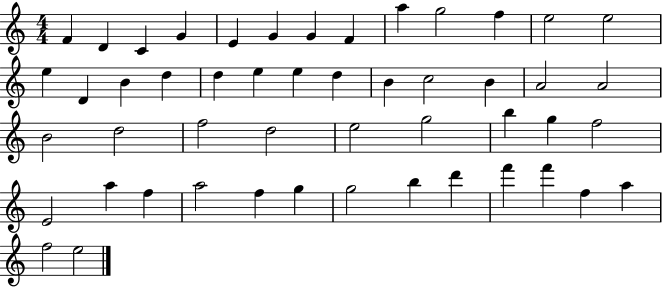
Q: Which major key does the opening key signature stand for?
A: C major